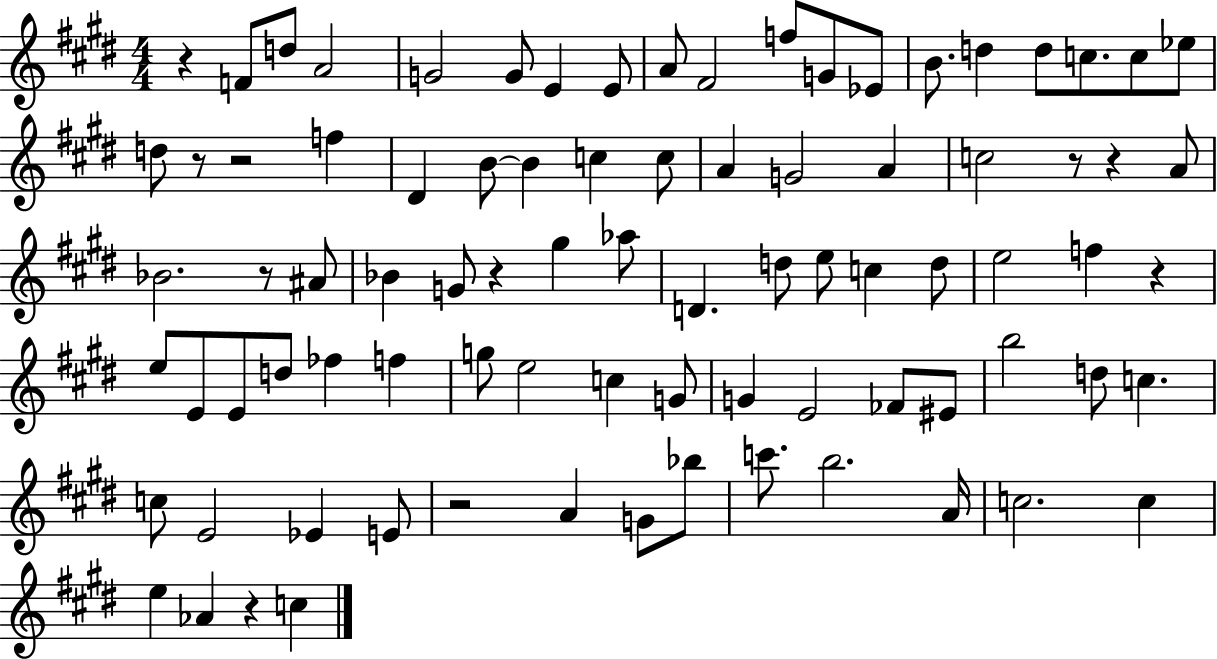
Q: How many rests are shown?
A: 10